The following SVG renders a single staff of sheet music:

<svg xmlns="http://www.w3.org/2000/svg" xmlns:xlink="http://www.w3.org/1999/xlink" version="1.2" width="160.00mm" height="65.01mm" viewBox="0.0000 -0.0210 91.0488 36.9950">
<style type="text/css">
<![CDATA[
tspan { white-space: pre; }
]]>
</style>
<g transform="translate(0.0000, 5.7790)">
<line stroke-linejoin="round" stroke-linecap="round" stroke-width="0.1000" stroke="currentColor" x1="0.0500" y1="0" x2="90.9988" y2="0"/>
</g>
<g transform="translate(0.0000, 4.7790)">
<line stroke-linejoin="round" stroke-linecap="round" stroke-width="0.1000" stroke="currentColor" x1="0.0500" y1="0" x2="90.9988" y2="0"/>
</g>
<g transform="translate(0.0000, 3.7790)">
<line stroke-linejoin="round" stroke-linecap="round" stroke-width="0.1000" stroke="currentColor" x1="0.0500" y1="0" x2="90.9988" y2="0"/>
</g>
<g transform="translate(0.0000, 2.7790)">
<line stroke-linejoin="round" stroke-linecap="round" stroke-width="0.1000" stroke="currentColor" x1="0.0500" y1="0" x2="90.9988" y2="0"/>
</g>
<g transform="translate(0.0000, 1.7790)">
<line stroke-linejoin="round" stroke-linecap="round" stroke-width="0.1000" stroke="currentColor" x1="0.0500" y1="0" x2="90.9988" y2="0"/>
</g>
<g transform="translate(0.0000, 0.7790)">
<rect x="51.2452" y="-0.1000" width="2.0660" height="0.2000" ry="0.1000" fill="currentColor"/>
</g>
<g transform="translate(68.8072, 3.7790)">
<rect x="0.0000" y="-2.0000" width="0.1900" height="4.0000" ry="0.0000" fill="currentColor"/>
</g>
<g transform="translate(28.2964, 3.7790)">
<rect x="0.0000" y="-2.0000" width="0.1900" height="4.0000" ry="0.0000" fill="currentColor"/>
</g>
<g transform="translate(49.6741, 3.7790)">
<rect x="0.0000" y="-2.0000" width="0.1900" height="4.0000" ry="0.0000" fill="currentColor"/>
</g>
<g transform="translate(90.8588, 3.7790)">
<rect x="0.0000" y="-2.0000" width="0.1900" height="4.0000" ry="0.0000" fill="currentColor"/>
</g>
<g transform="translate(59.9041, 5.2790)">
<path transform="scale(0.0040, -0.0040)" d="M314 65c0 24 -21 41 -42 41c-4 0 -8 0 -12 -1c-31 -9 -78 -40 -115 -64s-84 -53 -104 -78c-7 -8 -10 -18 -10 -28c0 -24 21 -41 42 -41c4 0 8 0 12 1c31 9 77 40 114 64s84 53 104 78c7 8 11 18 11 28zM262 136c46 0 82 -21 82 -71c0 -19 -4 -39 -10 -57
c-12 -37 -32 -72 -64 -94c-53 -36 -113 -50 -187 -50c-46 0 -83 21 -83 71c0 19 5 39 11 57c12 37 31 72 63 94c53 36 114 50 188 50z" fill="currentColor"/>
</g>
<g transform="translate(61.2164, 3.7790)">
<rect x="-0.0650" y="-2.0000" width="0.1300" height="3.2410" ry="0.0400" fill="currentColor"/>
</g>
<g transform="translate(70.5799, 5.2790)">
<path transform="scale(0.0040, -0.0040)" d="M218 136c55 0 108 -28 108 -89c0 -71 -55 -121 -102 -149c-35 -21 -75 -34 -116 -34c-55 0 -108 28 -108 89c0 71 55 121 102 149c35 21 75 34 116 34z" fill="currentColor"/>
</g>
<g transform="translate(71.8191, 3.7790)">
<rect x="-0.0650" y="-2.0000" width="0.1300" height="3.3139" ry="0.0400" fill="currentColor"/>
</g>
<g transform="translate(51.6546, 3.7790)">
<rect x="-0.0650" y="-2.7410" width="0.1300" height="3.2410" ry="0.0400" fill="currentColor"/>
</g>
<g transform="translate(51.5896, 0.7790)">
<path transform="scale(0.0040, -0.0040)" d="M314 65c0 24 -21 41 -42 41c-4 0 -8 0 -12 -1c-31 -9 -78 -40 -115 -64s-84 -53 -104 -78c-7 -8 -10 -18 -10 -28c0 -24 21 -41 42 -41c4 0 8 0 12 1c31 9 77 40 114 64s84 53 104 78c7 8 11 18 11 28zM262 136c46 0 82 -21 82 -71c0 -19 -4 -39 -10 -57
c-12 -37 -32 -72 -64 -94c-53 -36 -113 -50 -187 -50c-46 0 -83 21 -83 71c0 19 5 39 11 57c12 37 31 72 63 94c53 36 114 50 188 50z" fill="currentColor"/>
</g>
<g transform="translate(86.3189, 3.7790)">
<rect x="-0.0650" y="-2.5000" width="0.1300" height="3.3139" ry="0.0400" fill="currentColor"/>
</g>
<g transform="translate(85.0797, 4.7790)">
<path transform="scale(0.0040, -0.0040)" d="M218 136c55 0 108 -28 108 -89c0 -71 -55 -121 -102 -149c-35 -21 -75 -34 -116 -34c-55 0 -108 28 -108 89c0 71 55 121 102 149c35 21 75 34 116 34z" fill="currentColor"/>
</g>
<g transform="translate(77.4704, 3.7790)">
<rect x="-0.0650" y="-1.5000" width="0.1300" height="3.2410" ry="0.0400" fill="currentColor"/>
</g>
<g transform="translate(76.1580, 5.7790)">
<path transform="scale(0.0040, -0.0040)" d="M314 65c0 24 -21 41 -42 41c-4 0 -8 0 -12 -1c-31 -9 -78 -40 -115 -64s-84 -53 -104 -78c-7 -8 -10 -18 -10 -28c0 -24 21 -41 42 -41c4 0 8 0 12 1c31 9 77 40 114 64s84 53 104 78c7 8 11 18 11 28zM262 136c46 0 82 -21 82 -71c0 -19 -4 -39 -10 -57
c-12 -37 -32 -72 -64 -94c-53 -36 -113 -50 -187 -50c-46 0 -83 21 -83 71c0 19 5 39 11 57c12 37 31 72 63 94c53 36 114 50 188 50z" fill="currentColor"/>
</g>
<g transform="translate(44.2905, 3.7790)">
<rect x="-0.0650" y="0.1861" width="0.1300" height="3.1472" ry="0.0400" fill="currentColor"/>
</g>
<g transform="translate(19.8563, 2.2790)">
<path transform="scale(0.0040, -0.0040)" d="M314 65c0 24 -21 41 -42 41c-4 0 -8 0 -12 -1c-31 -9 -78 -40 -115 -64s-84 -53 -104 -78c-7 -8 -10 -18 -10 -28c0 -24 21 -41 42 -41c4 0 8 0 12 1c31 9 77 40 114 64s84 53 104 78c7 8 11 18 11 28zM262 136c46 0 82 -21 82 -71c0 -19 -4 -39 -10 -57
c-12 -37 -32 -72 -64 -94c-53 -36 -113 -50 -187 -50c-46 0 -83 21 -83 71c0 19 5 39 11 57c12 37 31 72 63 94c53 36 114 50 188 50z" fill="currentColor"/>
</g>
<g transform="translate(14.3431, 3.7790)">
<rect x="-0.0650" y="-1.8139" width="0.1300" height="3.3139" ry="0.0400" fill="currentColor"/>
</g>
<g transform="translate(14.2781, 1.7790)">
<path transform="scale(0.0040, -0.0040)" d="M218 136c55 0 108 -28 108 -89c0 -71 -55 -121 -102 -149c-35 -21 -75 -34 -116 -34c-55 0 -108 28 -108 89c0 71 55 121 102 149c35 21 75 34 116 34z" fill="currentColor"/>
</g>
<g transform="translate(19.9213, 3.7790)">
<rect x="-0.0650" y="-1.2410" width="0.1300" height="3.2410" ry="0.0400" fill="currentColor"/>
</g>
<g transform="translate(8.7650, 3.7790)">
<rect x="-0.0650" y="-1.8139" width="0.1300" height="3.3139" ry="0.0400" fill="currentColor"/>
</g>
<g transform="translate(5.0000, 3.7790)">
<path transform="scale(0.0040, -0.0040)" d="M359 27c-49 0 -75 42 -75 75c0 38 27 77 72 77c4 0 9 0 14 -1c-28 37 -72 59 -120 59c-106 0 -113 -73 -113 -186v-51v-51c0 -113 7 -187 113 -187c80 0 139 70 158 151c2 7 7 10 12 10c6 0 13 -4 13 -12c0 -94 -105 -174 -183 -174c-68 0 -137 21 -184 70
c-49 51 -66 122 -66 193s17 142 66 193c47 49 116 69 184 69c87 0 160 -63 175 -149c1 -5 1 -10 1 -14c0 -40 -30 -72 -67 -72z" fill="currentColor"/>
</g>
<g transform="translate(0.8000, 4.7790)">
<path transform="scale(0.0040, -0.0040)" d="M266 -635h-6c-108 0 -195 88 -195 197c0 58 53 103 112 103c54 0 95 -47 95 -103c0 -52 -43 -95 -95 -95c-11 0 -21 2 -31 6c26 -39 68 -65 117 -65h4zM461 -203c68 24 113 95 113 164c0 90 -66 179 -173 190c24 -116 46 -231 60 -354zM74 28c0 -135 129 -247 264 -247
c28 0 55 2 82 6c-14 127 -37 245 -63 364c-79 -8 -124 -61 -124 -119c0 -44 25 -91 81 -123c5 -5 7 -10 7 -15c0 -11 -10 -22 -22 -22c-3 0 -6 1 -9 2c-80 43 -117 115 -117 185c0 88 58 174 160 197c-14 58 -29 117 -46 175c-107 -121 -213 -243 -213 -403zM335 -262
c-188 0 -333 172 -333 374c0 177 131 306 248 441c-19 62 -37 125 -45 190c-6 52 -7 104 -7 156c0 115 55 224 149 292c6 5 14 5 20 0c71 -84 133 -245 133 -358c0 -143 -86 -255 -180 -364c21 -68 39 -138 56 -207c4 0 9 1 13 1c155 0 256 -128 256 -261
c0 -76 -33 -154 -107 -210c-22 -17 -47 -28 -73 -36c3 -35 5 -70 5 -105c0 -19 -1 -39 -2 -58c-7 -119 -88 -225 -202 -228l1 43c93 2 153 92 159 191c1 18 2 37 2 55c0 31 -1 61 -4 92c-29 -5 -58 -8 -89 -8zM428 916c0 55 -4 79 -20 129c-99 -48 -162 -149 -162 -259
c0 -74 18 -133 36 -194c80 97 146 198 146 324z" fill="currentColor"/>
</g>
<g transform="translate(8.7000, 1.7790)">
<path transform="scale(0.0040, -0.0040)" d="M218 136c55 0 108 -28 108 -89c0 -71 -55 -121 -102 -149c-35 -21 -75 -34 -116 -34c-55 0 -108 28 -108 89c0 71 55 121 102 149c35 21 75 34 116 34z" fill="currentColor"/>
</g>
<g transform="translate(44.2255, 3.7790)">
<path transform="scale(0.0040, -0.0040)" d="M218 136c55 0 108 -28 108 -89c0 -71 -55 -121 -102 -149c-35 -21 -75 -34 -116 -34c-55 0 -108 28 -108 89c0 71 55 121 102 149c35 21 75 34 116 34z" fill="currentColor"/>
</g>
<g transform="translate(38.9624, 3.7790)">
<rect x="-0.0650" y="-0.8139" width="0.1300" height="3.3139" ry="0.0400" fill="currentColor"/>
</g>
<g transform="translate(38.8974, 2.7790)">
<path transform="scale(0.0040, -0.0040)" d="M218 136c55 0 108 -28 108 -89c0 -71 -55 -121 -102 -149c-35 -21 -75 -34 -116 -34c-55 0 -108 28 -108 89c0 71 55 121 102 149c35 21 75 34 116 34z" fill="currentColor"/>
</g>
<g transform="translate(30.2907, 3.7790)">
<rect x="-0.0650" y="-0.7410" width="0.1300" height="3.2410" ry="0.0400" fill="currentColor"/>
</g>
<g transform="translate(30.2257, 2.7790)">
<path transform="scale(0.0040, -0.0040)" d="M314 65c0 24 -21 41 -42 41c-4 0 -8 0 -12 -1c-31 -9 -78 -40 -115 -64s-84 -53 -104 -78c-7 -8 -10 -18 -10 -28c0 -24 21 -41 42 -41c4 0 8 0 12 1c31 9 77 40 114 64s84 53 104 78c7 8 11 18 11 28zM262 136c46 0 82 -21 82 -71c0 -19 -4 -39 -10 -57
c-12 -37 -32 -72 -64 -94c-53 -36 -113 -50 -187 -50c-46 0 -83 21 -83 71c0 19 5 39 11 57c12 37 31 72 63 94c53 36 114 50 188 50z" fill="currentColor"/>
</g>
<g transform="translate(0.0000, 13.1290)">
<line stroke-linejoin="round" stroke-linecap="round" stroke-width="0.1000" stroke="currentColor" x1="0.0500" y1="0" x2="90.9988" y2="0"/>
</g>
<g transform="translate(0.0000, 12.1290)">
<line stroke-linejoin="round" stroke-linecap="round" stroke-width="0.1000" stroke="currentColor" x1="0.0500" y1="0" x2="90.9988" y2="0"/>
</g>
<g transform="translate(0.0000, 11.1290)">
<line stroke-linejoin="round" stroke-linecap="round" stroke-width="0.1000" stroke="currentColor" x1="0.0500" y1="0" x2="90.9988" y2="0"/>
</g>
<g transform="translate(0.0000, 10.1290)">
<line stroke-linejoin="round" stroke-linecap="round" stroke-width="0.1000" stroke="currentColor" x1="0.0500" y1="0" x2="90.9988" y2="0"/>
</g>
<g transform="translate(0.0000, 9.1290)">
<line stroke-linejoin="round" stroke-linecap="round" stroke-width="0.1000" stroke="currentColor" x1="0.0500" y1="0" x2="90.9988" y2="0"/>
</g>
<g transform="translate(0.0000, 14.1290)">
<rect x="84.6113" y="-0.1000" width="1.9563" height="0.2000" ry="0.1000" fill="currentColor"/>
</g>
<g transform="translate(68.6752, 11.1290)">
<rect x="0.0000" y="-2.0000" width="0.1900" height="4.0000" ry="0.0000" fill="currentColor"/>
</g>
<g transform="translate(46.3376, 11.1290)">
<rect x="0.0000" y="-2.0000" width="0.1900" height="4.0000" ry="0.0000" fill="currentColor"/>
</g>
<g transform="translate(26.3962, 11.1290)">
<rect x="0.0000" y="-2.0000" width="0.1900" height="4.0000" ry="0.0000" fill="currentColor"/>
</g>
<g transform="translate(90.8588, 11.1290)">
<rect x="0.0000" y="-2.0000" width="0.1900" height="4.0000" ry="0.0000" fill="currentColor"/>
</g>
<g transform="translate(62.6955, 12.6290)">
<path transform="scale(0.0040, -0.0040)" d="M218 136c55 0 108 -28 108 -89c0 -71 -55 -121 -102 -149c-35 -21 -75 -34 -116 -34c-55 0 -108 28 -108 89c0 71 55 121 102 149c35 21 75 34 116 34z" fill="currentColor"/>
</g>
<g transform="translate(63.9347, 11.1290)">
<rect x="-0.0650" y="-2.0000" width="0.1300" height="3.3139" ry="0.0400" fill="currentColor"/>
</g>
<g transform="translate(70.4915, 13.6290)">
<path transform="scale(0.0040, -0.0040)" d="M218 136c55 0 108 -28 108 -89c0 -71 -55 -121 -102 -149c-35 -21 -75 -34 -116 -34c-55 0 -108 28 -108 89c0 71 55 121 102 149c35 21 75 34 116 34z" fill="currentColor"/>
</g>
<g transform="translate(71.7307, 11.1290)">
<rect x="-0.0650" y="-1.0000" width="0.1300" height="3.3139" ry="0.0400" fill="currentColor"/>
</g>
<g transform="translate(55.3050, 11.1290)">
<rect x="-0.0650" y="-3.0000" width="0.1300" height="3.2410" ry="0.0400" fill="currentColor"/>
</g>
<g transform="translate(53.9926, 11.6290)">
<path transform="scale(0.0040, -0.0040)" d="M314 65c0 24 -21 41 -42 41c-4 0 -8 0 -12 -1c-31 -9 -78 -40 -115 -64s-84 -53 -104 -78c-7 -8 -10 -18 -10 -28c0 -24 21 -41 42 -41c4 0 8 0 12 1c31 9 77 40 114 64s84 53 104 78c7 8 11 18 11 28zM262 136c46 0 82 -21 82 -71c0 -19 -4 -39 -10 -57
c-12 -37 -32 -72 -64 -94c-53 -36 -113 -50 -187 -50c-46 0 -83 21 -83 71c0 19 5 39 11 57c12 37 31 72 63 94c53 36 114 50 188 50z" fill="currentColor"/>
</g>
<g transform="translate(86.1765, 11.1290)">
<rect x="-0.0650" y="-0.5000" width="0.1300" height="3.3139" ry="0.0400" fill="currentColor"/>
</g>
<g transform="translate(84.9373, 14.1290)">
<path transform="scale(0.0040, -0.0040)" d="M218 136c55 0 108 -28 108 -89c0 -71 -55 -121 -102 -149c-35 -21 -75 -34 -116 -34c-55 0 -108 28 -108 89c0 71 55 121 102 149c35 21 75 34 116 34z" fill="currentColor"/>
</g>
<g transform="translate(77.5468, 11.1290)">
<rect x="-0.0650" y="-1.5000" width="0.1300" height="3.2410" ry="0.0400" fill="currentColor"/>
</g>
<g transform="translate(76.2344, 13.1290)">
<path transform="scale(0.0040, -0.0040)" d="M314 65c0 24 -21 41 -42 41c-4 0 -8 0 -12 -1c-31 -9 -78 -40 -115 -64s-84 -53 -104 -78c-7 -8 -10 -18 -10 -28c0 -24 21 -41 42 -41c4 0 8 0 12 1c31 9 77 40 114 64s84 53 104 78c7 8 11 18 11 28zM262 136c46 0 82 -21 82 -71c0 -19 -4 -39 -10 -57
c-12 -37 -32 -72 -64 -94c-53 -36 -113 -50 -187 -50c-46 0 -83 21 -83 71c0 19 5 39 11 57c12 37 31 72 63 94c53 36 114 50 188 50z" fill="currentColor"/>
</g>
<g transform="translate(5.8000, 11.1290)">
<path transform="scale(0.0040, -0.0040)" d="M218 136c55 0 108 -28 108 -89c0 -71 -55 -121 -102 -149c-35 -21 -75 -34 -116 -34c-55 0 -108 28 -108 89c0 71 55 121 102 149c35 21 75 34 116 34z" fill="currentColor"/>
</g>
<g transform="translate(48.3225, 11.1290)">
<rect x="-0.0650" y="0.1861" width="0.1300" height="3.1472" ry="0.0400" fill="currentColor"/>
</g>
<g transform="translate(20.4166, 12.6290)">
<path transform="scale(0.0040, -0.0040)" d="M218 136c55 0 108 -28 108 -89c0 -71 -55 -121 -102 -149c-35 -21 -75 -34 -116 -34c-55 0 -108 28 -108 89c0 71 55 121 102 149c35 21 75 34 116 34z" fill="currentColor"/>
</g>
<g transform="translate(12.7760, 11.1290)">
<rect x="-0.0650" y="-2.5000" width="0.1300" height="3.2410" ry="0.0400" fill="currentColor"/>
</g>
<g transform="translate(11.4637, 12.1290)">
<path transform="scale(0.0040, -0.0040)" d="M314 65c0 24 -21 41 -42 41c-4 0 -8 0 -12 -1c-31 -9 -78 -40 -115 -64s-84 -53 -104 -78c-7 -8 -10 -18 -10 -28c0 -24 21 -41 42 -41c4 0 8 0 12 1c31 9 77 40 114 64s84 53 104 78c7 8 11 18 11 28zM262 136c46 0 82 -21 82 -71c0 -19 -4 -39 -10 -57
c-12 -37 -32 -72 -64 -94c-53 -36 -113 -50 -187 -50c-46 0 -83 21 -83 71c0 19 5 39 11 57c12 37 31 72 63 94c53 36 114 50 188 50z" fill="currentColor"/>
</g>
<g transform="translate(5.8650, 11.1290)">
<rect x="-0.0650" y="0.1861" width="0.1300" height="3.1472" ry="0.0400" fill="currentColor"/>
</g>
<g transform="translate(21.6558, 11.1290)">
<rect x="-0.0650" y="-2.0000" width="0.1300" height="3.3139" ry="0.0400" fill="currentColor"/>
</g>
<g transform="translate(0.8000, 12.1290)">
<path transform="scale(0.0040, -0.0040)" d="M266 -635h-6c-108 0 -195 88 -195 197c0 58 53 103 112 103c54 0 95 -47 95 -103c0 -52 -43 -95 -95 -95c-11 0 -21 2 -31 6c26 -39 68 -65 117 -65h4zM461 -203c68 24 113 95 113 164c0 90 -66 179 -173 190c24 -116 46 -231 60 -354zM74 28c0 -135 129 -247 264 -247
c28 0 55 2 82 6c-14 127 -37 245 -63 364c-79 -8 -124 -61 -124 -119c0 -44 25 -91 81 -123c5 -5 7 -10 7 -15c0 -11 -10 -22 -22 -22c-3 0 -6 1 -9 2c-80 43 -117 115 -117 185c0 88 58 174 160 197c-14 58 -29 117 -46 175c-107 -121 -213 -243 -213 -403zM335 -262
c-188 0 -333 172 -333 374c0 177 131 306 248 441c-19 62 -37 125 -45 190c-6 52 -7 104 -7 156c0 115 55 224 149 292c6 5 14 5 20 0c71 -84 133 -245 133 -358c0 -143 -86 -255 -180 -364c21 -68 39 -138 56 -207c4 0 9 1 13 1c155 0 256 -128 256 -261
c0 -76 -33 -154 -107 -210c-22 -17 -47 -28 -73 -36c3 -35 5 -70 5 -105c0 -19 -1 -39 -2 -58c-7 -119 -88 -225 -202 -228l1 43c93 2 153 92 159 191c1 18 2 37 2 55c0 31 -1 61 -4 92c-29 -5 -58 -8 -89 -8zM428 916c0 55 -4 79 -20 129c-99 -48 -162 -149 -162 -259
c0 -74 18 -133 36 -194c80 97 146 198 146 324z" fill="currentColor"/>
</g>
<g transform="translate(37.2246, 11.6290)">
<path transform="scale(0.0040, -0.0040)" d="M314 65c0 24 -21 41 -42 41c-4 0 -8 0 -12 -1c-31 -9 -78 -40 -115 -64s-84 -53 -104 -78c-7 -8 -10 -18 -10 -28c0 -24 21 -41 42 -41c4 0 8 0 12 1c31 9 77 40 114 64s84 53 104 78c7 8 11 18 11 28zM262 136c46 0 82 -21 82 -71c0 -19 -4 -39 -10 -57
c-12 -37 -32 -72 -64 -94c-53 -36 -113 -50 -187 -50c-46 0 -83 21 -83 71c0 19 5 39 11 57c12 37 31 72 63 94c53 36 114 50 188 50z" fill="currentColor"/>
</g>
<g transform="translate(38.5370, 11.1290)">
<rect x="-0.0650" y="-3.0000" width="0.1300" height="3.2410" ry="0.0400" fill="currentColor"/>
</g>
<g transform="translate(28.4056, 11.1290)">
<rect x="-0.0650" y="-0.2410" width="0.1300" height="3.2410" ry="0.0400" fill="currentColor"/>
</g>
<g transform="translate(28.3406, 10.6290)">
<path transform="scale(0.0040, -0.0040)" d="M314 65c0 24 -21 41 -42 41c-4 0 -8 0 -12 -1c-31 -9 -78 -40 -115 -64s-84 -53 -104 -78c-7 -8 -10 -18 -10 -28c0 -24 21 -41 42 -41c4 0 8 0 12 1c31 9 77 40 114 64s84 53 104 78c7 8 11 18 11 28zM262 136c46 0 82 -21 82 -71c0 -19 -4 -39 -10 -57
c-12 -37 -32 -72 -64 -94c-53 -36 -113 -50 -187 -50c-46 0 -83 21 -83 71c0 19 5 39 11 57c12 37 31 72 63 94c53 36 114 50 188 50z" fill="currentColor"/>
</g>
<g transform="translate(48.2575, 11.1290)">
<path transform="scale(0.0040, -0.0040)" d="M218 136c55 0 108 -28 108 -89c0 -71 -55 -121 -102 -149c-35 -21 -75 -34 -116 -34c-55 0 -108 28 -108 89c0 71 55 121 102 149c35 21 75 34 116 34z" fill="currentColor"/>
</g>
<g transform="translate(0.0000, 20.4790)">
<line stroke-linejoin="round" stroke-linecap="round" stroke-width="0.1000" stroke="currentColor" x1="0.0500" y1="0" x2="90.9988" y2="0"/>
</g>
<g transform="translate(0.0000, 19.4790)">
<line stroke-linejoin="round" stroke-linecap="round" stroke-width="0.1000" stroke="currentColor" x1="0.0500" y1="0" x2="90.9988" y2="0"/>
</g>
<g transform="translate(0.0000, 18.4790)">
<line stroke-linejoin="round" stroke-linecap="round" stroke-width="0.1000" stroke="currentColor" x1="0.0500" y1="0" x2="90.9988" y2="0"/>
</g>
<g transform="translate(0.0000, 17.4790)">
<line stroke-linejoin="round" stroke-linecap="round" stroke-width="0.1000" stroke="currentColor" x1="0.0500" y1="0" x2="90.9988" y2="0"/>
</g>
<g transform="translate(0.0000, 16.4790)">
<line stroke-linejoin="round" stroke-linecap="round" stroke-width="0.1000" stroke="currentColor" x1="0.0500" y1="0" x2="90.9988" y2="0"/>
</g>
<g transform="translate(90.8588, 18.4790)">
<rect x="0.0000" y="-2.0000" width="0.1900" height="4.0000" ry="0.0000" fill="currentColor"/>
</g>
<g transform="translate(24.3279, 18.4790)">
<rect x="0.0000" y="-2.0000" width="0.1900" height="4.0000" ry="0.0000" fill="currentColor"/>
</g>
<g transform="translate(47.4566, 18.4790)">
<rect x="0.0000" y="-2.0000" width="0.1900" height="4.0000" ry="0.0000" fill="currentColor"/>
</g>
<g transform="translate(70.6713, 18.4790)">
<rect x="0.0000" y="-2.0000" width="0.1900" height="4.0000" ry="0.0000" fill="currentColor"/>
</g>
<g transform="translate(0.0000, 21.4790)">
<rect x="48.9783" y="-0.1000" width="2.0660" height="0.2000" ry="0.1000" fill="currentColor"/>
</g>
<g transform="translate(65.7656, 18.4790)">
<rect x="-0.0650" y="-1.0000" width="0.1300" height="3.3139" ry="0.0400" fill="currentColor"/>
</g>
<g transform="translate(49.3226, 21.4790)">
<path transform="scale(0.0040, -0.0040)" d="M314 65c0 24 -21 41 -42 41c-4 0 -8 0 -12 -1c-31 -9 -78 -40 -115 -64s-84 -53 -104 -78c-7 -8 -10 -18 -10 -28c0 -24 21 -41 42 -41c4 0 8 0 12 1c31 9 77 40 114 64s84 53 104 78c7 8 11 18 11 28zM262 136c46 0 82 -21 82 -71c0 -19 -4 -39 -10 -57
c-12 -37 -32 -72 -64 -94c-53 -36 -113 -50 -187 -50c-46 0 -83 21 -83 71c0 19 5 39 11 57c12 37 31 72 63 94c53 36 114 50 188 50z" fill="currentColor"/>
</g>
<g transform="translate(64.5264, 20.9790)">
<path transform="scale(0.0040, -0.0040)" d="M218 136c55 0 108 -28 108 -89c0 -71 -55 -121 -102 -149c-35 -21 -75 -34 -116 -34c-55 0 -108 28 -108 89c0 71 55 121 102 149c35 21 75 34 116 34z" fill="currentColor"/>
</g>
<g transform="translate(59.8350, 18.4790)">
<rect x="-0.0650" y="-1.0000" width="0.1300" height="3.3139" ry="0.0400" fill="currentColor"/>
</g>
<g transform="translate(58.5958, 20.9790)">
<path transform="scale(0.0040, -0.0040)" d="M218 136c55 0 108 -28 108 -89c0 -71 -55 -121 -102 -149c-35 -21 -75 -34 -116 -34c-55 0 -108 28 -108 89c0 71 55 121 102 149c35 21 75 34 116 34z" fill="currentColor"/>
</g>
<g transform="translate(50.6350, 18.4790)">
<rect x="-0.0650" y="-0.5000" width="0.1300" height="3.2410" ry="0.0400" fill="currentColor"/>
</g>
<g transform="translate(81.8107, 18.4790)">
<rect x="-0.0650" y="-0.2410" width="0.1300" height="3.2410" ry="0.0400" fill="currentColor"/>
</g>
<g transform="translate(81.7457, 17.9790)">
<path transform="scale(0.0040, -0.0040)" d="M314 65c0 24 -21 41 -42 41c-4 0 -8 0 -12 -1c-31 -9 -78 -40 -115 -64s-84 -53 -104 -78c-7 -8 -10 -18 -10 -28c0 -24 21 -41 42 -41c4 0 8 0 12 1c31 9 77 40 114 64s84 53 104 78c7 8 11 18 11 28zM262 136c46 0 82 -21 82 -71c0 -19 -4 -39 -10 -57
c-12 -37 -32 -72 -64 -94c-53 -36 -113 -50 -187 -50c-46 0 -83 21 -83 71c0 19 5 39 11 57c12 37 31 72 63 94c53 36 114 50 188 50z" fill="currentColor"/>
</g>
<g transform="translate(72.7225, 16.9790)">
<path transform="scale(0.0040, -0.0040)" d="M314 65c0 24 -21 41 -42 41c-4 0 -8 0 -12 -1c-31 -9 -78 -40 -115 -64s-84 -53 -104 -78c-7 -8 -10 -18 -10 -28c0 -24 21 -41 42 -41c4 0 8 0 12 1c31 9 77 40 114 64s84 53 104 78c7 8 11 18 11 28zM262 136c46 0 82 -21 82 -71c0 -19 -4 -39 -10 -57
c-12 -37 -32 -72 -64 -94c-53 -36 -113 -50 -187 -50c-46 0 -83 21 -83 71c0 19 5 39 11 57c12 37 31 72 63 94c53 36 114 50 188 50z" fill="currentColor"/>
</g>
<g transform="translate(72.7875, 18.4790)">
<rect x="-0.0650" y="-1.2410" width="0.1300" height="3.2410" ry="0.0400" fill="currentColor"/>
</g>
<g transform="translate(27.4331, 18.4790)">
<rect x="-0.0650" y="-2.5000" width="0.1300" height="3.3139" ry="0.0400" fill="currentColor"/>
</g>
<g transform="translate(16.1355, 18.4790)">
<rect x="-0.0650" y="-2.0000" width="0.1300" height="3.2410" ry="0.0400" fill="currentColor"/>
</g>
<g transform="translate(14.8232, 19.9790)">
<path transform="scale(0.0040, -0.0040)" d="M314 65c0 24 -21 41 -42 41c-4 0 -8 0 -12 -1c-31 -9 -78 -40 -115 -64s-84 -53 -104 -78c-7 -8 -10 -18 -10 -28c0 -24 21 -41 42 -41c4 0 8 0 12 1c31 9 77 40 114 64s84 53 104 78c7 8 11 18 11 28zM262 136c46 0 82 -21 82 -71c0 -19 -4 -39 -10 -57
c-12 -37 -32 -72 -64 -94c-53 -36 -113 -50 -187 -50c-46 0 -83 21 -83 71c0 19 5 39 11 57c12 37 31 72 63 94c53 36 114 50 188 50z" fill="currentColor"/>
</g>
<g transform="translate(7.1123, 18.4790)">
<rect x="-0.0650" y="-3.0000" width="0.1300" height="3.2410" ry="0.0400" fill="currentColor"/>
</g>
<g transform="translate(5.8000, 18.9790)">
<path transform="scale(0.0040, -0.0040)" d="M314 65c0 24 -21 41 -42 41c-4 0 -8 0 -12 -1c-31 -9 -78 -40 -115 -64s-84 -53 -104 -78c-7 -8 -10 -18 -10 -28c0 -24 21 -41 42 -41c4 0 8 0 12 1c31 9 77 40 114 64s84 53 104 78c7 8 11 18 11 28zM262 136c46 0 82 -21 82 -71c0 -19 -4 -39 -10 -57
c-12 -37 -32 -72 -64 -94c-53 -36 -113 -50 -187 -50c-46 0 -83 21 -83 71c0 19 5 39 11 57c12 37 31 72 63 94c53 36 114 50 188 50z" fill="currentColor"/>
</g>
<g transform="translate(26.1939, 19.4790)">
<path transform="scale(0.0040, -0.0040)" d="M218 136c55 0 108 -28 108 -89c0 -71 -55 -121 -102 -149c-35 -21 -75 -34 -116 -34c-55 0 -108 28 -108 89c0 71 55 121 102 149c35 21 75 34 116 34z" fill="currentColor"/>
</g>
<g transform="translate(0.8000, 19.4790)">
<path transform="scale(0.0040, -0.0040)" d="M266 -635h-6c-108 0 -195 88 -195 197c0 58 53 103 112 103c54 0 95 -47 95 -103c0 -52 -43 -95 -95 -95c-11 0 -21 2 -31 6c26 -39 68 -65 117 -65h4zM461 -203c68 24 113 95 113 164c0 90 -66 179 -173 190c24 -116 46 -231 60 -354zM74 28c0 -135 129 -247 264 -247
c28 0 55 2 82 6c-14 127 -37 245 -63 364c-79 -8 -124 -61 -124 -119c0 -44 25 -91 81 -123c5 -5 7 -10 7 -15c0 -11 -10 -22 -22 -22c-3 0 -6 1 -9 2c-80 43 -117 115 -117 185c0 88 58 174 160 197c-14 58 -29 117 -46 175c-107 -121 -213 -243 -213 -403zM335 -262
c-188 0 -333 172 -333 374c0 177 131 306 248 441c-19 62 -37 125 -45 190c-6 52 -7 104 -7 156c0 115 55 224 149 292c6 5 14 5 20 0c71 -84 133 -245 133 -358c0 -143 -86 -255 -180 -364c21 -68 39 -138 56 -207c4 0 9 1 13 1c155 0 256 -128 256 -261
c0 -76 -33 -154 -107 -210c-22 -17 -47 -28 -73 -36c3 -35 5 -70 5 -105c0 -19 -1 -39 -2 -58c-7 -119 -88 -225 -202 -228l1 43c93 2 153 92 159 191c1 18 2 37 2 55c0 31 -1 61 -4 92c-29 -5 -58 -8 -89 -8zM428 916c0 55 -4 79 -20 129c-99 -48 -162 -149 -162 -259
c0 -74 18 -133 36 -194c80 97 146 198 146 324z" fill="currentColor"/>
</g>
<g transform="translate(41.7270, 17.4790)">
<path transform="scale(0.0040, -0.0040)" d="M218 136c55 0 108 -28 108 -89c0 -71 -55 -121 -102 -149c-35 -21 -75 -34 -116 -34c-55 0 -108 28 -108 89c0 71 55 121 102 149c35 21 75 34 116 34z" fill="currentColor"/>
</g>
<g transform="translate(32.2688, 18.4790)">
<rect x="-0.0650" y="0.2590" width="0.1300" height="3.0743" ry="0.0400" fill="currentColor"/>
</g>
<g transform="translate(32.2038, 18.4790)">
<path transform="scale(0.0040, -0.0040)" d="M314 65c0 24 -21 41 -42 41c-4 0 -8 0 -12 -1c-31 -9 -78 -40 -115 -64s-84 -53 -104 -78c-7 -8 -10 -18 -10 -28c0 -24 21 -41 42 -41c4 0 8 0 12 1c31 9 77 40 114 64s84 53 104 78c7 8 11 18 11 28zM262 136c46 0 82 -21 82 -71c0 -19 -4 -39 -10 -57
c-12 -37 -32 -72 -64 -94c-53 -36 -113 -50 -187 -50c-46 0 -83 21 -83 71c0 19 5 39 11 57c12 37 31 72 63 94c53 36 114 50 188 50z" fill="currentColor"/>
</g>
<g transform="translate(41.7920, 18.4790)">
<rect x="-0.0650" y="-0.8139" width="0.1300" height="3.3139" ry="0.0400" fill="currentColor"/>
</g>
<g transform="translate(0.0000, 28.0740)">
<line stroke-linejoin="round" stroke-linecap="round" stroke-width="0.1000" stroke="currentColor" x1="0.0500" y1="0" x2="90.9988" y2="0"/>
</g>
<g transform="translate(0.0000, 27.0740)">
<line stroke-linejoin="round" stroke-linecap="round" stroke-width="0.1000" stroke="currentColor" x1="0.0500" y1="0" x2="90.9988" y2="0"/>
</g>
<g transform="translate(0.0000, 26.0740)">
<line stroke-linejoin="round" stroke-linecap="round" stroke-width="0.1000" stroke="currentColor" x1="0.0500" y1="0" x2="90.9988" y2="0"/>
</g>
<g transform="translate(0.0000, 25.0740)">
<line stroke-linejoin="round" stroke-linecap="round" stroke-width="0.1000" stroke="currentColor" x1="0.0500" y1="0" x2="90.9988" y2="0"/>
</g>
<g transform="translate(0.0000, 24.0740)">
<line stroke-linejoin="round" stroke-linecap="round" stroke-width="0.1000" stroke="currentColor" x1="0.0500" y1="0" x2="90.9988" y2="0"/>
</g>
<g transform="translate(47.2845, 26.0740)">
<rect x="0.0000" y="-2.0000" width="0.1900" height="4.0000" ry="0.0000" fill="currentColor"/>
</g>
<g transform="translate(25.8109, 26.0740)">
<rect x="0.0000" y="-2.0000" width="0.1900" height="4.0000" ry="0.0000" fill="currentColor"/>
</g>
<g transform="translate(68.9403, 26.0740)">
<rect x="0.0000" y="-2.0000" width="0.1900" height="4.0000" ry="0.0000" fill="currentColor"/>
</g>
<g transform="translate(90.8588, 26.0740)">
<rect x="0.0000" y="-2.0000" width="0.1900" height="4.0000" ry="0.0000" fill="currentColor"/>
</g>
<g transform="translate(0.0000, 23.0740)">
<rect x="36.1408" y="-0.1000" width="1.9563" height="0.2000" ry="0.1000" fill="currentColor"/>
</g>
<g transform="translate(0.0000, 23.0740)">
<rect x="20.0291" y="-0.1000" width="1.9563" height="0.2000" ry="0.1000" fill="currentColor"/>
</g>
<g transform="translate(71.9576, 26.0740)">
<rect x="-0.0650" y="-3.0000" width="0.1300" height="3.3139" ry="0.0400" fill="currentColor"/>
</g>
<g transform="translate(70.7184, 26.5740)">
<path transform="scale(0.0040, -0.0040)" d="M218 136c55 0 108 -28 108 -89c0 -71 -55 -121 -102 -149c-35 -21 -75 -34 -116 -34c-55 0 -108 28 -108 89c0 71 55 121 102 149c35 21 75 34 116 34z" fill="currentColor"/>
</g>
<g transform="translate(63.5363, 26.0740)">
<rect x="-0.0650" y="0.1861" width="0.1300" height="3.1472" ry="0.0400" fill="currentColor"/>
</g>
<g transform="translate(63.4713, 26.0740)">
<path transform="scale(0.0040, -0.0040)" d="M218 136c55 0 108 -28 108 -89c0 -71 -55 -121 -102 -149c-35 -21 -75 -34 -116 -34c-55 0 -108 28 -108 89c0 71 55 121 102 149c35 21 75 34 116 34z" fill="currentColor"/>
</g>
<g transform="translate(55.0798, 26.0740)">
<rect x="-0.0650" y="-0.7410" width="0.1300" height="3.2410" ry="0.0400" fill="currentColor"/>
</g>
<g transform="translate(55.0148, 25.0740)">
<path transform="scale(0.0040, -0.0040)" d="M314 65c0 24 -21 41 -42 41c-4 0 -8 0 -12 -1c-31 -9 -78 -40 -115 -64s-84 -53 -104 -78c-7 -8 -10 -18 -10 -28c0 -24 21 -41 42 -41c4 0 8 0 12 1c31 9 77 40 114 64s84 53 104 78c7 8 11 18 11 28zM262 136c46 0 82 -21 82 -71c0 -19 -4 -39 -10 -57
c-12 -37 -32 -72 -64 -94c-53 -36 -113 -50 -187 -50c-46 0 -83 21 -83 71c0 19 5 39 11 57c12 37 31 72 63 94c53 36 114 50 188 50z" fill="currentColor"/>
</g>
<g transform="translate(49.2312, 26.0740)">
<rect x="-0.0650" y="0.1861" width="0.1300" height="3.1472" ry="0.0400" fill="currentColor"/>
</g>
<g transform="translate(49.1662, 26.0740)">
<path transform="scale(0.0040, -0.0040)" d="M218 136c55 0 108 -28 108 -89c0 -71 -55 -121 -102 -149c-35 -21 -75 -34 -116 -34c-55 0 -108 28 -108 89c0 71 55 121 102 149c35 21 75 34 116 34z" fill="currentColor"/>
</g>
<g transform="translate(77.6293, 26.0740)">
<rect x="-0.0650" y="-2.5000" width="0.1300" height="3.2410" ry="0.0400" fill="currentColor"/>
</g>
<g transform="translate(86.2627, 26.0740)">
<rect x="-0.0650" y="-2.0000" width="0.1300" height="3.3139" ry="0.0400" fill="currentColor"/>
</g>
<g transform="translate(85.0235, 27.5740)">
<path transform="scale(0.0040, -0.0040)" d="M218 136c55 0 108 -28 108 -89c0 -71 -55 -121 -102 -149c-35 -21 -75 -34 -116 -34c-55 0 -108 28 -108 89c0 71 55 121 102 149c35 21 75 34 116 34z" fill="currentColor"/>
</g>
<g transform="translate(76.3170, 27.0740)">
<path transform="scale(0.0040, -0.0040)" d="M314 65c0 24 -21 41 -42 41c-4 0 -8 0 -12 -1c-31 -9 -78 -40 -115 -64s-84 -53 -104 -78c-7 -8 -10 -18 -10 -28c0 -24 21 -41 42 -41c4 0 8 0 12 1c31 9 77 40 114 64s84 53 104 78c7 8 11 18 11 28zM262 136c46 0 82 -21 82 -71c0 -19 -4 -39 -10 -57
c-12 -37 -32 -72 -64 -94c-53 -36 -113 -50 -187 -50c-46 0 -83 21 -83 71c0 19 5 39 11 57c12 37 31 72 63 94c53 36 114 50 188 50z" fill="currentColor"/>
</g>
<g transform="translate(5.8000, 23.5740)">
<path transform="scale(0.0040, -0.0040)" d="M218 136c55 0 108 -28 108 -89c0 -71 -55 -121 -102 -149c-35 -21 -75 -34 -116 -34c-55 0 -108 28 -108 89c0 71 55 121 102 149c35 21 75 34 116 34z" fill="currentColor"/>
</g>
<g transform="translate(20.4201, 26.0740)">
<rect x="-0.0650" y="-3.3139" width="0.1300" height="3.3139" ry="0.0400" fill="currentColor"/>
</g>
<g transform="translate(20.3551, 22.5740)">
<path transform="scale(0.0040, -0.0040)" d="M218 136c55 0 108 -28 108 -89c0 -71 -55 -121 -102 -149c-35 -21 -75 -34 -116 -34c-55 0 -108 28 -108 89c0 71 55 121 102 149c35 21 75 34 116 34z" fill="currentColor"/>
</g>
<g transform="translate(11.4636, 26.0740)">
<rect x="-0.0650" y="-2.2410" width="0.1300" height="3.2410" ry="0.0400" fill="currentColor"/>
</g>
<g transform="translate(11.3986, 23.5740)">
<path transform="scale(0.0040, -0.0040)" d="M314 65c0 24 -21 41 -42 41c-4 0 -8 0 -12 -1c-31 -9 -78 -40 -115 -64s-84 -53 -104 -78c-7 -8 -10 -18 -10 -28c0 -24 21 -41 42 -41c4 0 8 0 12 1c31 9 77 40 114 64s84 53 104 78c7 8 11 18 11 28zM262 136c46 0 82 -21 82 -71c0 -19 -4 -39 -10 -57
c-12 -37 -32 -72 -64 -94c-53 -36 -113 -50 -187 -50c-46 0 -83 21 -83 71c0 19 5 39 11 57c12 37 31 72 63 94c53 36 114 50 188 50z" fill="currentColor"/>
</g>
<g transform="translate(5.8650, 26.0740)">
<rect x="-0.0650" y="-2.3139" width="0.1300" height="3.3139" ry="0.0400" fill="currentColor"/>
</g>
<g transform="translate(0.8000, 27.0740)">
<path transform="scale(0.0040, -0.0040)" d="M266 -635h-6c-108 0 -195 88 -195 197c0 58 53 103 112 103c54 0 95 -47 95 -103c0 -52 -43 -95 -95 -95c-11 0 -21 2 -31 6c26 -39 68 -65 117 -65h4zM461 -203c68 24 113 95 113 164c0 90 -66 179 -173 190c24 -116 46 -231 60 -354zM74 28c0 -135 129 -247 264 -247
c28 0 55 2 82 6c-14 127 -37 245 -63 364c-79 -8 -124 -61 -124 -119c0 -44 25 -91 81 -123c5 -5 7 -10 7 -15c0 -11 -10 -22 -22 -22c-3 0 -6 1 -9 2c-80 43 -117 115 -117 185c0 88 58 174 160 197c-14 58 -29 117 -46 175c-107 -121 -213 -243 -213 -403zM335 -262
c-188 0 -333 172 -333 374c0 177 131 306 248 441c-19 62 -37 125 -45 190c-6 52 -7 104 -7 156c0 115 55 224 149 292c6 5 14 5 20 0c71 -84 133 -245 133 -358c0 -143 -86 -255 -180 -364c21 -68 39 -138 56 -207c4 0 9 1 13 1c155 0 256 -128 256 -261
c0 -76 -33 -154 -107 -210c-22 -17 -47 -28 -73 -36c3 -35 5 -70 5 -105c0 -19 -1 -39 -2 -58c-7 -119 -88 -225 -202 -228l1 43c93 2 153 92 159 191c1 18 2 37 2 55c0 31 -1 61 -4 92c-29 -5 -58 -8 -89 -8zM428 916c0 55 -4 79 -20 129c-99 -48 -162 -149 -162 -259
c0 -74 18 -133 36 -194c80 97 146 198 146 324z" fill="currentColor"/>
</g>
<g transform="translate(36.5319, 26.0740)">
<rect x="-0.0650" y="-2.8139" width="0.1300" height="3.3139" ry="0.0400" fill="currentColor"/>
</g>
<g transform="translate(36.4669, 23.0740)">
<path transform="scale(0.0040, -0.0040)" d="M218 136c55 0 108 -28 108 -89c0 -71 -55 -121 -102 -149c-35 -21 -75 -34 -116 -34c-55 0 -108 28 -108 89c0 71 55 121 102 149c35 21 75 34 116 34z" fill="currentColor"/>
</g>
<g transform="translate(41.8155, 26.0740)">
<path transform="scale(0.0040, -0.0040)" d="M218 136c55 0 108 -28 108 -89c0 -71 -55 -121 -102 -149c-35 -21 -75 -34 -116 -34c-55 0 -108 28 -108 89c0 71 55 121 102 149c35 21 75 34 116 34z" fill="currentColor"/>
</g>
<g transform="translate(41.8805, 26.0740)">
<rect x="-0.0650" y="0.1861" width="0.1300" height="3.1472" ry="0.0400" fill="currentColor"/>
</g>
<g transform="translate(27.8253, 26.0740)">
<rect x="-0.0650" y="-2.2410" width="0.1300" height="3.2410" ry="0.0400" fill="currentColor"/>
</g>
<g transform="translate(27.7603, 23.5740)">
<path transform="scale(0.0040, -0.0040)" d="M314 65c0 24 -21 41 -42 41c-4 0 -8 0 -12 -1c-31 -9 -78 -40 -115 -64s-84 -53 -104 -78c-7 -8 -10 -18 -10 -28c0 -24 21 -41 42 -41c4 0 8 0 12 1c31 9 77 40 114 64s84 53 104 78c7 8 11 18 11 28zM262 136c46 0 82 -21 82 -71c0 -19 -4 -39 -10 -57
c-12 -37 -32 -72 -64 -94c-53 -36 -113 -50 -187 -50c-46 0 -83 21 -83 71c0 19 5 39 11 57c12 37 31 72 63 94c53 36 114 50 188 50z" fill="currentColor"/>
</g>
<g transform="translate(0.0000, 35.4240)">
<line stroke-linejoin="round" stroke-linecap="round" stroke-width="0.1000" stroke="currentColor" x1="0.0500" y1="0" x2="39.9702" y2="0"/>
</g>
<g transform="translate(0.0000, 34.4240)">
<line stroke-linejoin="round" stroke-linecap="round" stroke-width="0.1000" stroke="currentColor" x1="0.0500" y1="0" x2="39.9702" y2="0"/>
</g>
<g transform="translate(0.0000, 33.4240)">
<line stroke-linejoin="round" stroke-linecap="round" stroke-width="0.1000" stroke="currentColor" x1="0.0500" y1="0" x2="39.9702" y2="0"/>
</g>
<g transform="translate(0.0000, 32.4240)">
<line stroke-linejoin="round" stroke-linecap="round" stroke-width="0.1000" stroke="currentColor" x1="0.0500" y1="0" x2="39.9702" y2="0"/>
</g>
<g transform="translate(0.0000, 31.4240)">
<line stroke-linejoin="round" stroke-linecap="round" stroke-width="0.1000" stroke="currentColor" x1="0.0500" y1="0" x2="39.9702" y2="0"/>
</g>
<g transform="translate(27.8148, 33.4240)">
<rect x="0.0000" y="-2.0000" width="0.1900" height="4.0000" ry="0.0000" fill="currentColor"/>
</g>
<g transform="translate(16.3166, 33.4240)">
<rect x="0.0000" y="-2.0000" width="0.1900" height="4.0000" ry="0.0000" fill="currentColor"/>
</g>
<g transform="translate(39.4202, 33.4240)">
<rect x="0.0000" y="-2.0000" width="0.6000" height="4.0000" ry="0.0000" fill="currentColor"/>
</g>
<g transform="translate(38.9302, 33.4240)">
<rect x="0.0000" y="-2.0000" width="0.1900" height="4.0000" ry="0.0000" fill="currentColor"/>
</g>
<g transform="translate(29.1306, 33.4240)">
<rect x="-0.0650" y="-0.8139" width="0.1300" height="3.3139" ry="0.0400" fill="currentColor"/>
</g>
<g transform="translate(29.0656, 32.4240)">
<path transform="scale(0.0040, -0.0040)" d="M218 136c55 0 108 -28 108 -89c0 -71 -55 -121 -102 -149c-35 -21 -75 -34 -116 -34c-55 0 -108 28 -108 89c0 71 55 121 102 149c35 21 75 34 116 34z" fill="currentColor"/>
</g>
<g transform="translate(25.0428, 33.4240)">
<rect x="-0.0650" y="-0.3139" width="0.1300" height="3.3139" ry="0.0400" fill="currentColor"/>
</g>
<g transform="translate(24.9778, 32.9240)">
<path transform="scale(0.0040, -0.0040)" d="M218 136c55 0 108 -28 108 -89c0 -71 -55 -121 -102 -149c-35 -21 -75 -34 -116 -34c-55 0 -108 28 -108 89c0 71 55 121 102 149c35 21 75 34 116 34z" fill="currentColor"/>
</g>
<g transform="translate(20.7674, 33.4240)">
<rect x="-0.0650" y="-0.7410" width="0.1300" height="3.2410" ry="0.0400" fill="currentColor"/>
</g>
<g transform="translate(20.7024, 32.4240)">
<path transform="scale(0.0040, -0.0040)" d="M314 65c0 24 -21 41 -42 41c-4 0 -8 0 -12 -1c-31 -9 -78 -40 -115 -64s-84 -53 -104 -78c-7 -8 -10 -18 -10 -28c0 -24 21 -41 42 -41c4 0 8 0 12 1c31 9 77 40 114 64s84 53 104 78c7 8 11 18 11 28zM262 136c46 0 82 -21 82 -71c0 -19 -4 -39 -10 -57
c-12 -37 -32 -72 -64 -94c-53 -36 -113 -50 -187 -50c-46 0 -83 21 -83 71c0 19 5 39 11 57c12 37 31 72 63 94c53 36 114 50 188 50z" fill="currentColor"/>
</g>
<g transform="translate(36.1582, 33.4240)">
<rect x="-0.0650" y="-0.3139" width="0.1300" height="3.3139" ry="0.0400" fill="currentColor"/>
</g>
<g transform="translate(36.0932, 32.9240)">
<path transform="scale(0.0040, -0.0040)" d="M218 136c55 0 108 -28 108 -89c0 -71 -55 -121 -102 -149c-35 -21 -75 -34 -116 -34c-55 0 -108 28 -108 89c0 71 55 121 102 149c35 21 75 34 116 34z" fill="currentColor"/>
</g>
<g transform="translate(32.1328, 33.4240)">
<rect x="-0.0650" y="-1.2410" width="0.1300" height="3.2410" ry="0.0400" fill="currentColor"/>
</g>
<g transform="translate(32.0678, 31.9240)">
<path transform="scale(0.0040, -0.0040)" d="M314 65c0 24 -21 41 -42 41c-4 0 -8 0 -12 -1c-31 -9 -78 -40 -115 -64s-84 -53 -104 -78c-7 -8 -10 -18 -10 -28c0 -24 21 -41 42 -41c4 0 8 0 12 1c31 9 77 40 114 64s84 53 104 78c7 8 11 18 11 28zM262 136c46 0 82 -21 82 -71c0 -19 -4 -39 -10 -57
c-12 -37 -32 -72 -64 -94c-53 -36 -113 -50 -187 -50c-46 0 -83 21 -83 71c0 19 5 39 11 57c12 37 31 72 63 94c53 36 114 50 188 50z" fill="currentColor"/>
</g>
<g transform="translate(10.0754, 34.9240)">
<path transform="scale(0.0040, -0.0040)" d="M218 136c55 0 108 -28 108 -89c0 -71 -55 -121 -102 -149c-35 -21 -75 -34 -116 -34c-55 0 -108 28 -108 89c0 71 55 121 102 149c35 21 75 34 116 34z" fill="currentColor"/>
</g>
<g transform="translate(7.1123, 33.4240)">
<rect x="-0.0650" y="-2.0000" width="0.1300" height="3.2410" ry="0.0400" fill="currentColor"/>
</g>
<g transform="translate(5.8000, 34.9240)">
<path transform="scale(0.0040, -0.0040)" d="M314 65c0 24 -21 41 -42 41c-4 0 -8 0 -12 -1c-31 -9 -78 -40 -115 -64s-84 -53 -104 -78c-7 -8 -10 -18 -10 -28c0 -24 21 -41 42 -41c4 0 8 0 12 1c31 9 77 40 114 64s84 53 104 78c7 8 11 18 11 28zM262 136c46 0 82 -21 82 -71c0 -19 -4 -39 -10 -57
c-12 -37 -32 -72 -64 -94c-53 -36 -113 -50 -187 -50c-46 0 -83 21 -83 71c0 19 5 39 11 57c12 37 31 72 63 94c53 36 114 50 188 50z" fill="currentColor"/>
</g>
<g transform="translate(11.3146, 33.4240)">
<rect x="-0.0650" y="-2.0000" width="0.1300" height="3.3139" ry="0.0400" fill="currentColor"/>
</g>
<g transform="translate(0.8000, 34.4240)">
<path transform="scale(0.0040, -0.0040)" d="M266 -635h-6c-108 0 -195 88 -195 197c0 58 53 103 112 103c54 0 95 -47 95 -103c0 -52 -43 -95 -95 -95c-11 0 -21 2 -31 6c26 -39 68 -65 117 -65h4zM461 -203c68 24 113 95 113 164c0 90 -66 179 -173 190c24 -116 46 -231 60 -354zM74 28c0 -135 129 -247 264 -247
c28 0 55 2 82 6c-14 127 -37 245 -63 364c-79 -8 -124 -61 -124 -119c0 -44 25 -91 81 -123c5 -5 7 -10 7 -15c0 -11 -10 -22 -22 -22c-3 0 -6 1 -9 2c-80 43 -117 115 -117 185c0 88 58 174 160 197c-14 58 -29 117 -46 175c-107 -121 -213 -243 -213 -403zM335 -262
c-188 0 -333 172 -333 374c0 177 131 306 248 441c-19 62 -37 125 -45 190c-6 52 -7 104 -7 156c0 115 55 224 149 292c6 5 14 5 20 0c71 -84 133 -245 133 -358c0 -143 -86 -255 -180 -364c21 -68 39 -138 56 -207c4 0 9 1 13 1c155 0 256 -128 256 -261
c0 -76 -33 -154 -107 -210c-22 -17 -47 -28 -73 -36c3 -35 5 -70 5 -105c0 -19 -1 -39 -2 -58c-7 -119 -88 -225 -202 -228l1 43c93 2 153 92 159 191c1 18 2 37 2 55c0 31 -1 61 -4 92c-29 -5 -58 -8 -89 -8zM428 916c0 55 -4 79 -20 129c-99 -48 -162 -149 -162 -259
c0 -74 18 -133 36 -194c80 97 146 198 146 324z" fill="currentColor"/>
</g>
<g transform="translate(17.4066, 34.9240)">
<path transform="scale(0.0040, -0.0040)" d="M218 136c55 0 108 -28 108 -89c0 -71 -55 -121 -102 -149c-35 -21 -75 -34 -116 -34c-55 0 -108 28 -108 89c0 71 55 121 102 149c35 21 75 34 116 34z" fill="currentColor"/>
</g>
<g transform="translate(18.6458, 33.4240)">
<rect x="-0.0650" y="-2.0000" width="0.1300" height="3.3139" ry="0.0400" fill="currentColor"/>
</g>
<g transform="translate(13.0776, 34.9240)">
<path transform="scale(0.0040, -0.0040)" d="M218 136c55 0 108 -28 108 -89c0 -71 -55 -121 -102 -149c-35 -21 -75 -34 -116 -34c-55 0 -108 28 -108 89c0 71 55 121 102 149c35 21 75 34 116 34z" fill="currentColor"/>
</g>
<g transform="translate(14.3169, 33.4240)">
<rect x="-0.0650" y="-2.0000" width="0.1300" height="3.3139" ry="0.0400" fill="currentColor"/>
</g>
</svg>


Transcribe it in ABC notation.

X:1
T:
M:C
L:1/8
K:C
f2 f2 e4 | d4 d2 B2 | a4 F4 | F2 E4 G2 |
B2 G4 F2 | c4 A4 | B2 A4 F2 | D2 E4 C2 |
A4 F4 | G2 B4 d2 | C4 D2 D2 | e4 c4 |
g2 g4 b2 | g4 a2 B2 | B2 d4 B2 | A2 G4 F2 |
F4 F2 F2 | F2 d4 c2 | d2 e4 c2 |]